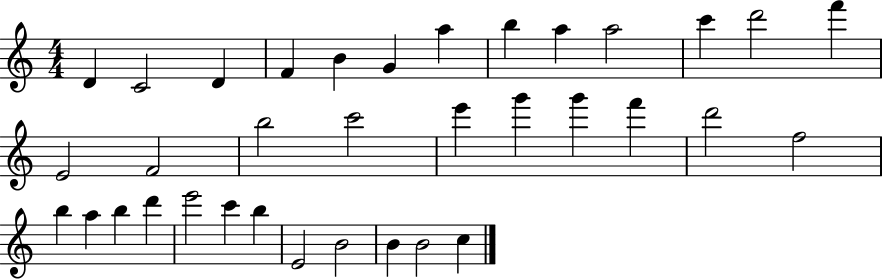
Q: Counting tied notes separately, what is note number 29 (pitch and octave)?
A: C6